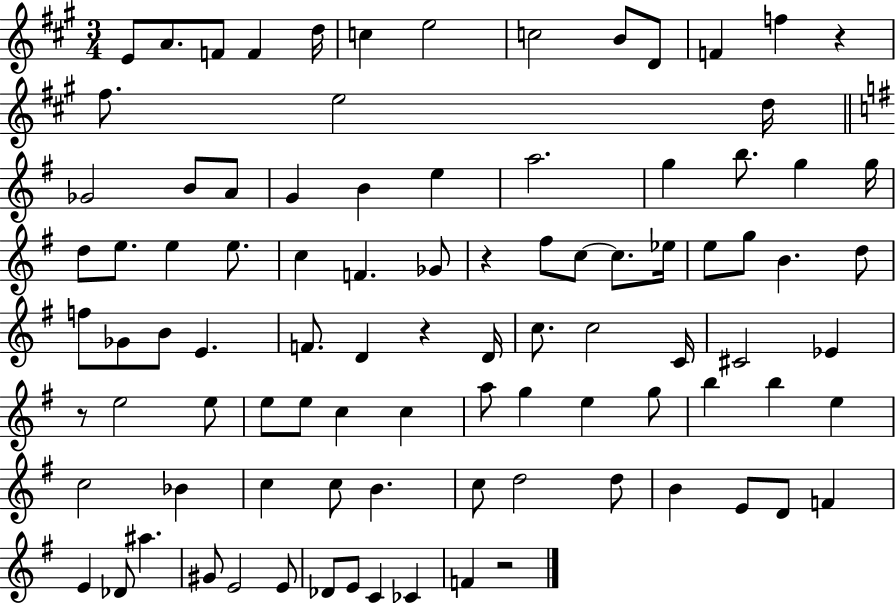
E4/e A4/e. F4/e F4/q D5/s C5/q E5/h C5/h B4/e D4/e F4/q F5/q R/q F#5/e. E5/h D5/s Gb4/h B4/e A4/e G4/q B4/q E5/q A5/h. G5/q B5/e. G5/q G5/s D5/e E5/e. E5/q E5/e. C5/q F4/q. Gb4/e R/q F#5/e C5/e C5/e. Eb5/s E5/e G5/e B4/q. D5/e F5/e Gb4/e B4/e E4/q. F4/e. D4/q R/q D4/s C5/e. C5/h C4/s C#4/h Eb4/q R/e E5/h E5/e E5/e E5/e C5/q C5/q A5/e G5/q E5/q G5/e B5/q B5/q E5/q C5/h Bb4/q C5/q C5/e B4/q. C5/e D5/h D5/e B4/q E4/e D4/e F4/q E4/q Db4/e A#5/q. G#4/e E4/h E4/e Db4/e E4/e C4/q Cb4/q F4/q R/h